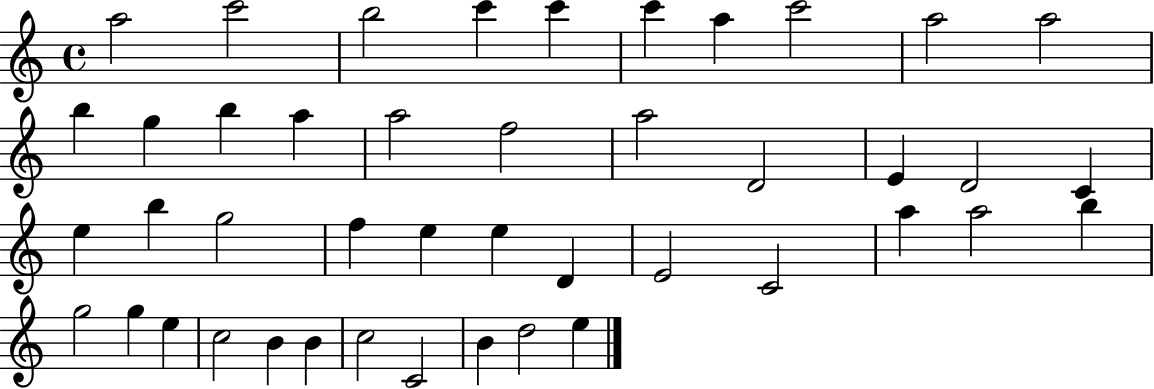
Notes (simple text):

A5/h C6/h B5/h C6/q C6/q C6/q A5/q C6/h A5/h A5/h B5/q G5/q B5/q A5/q A5/h F5/h A5/h D4/h E4/q D4/h C4/q E5/q B5/q G5/h F5/q E5/q E5/q D4/q E4/h C4/h A5/q A5/h B5/q G5/h G5/q E5/q C5/h B4/q B4/q C5/h C4/h B4/q D5/h E5/q